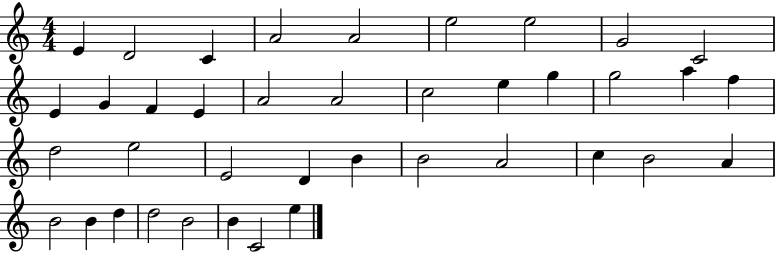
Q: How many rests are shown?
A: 0